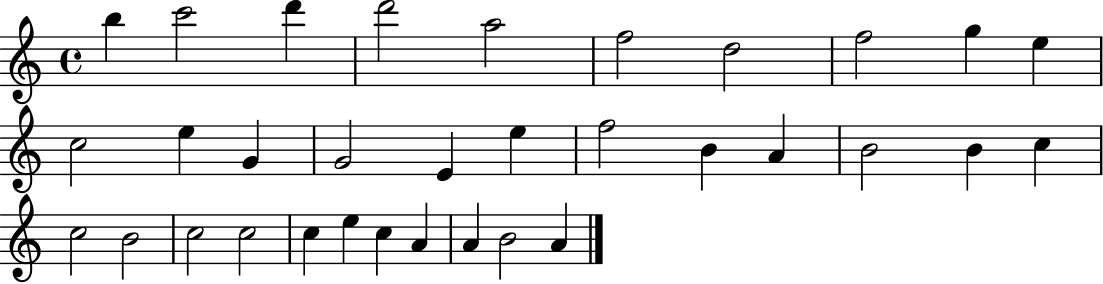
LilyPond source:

{
  \clef treble
  \time 4/4
  \defaultTimeSignature
  \key c \major
  b''4 c'''2 d'''4 | d'''2 a''2 | f''2 d''2 | f''2 g''4 e''4 | \break c''2 e''4 g'4 | g'2 e'4 e''4 | f''2 b'4 a'4 | b'2 b'4 c''4 | \break c''2 b'2 | c''2 c''2 | c''4 e''4 c''4 a'4 | a'4 b'2 a'4 | \break \bar "|."
}